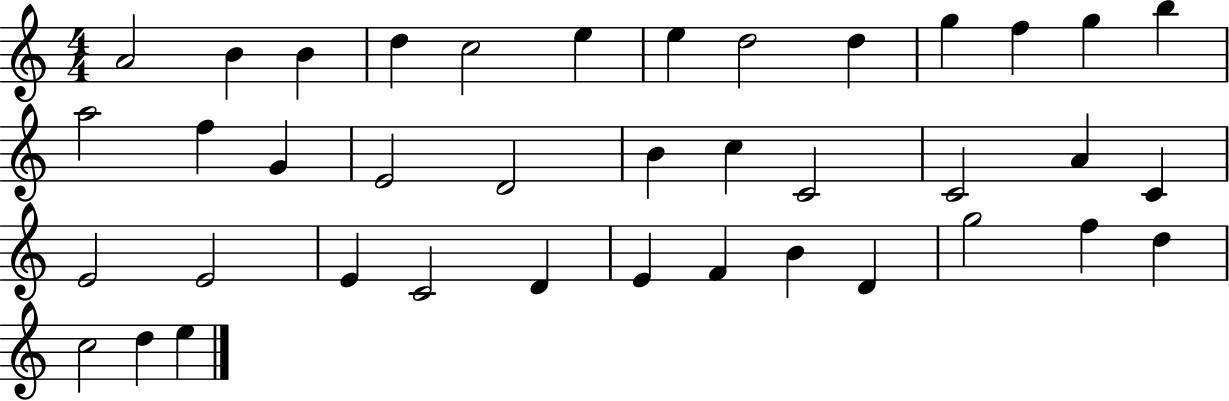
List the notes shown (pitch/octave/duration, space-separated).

A4/h B4/q B4/q D5/q C5/h E5/q E5/q D5/h D5/q G5/q F5/q G5/q B5/q A5/h F5/q G4/q E4/h D4/h B4/q C5/q C4/h C4/h A4/q C4/q E4/h E4/h E4/q C4/h D4/q E4/q F4/q B4/q D4/q G5/h F5/q D5/q C5/h D5/q E5/q